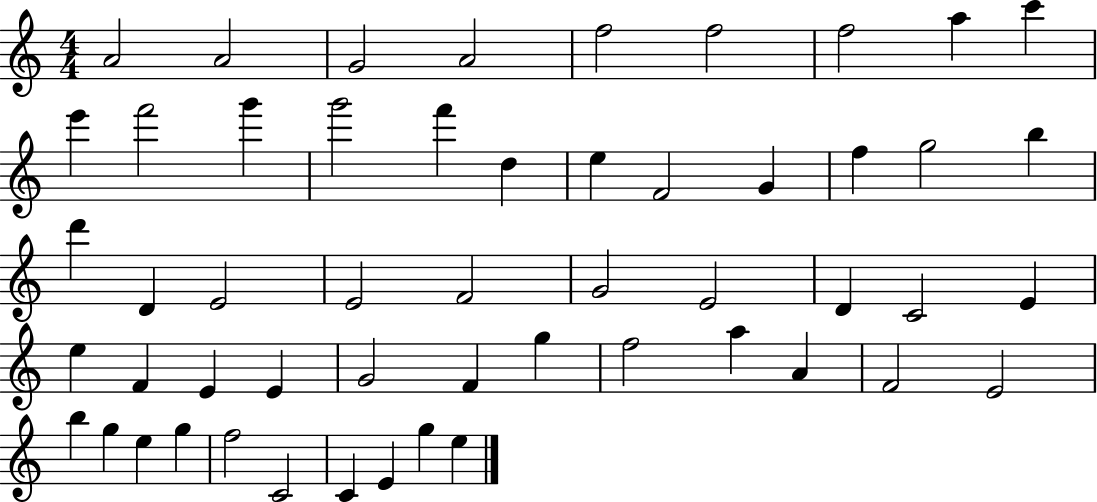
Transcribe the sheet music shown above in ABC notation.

X:1
T:
M:4/4
L:1/8
K:C
A4 A4 | G4 A4 | f4 f4 | f4 a2 c'2 |
e'2 f'4 g'2 | g'4 f'2 d2 | e2 F4 G2 | f2 g4 b2 |
d'2 D2 E4 | E4 F4 | G4 E4 | D2 C4 E2 |
e2 F2 E2 E2 | G4 F2 g2 | f4 a2 A2 | F4 E4 |
b2 g2 e2 g2 | f4 C4 | C2 E2 g2 e2 |]